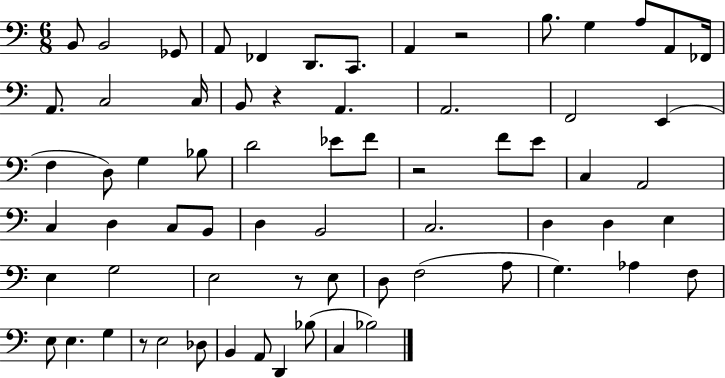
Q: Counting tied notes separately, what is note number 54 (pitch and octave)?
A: E3